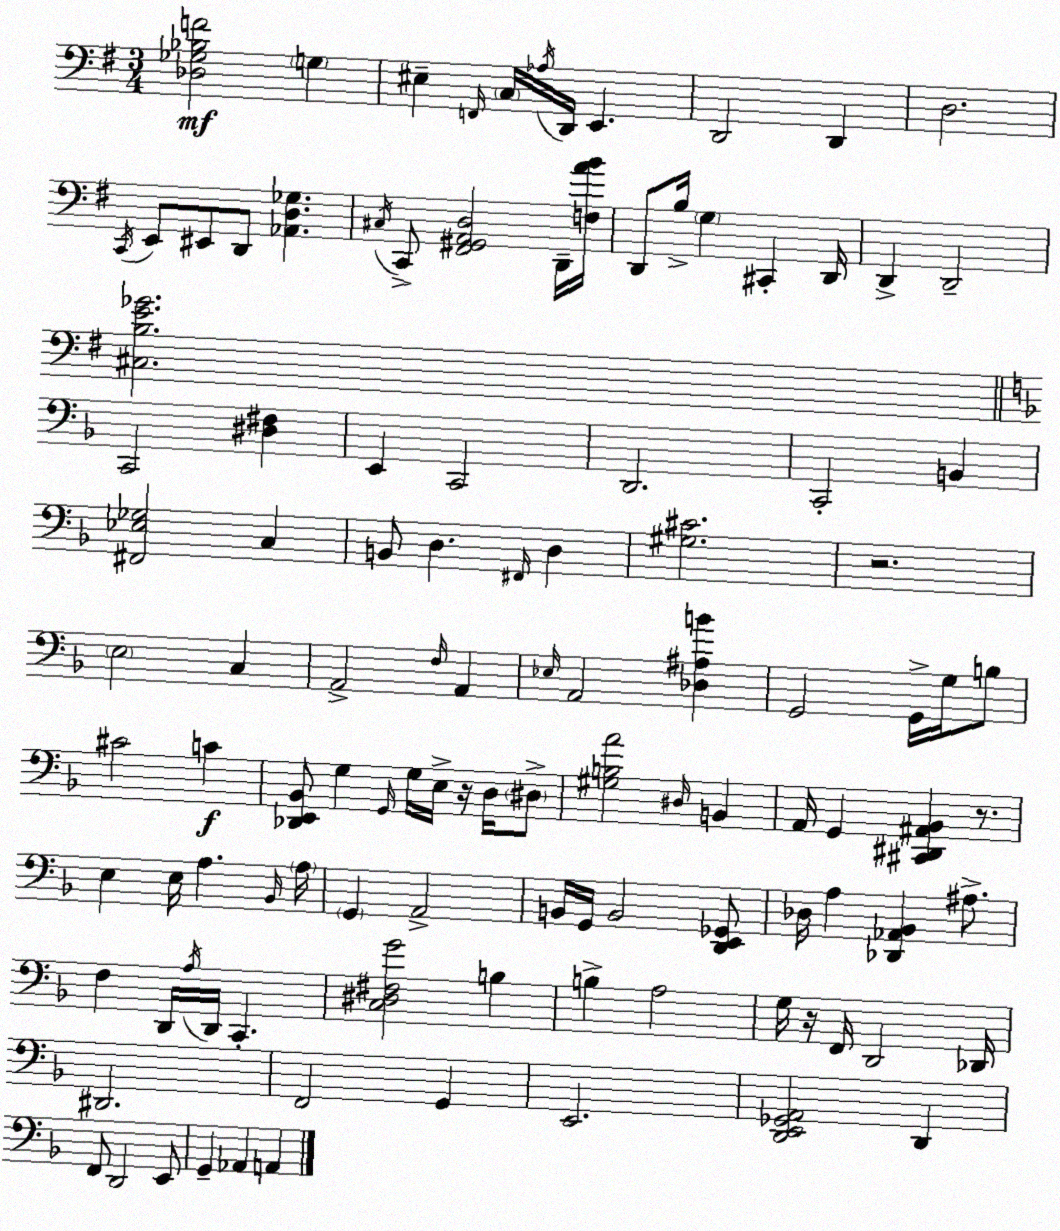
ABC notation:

X:1
T:
M:3/4
L:1/8
K:G clef=bass
!mf![_D,_G,_B,=F]4 =G,2 | !tenuto!^E,2 {=F,,/2} C,/2 {/_A,/2} D,,/2 =E,,3 | D,,4 D,,2 | D,6 |
{/C,,/2} E,, ^E,, D,, [_A,,D,_G,]3 | {/^C,/2} !accent!=C,, [F,,^G,,A,,D,]4 !tenuto!D,,/2 [=F,AB]/2 | D,, !accent!B,/2 G,2 .^C,,2 D,,/2 | !accent!D,,2 !tenuto!D,,4 |
[^C,B,E_G]6 ||
K:F clef=bass
C,,4 [^D,^F,]2 | E,,2 C,,4 | D,,6 | .C,,4 =B,,2 |
[^F,,_E,_G,]4 C,2 | =B,, D,3 {^F,,/2} D,2 | [^G,^C]6 | z6 |
E,4 C,2 | !accent!A,,4 {F,/2} A,,2 | {_E,/2} A,,4 [_D,^A,=B]2 | G,,4 !accent!G,,/2 G,/2 =B, |
^C4 !f!=C2 | [_D,,E,,B,,] G,2 {G,,/2} G,/2 !accent!E,/2 z/2 =D,/2 !accent!^D, | [^G,=B,A]4 {^D,/2} =B,,2 | A,,/2 G,,2 [^C,,^D,,^A,,B,,]2 z3/2 |
E,2 E,/2 A,3 {B,,/2} A,/2 | G,,2 !accent!A,,4 | =B,,/2 G,,/2 =B,,4 [D,,E,,_G,,] | _D,/2 A,2 [_D,,_A,,B,,]2 !accent!^A,3/2 |
F,2 D,,/2 {/A,/2} D,,/2 .C,,3 | [C,^D,^F,G]4 =B,2 | !accent!=B,2 A,4 | G,/2 z/2 F,,/2 D,,4 _D,,/2 |
^D,,6 | F,,4 G,,2 | E,,6 | [D,,E,,_G,,A,,]4 D,,2 |
F,, D,,4 E,, | !tenuto!G,,2 _A,,2 =A,,2 |]